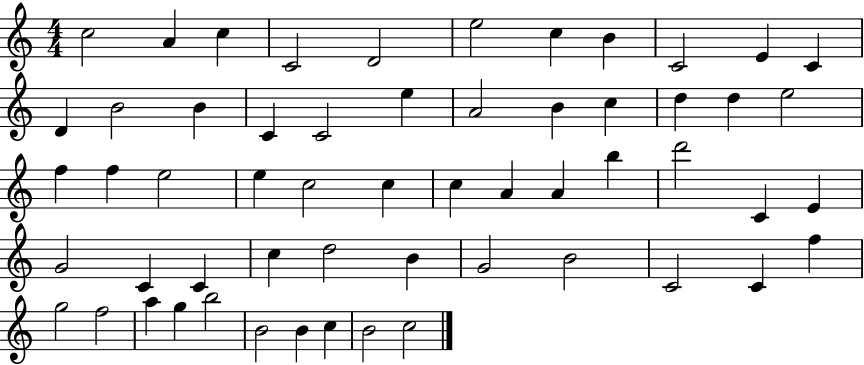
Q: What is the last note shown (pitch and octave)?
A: C5